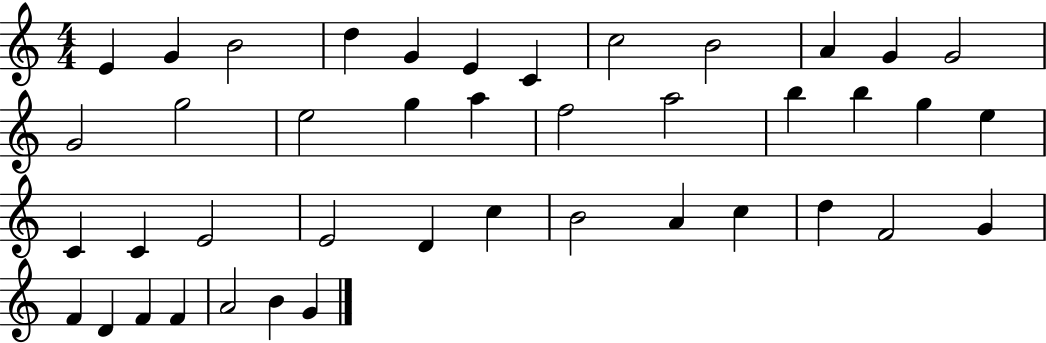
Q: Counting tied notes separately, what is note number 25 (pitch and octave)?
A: C4